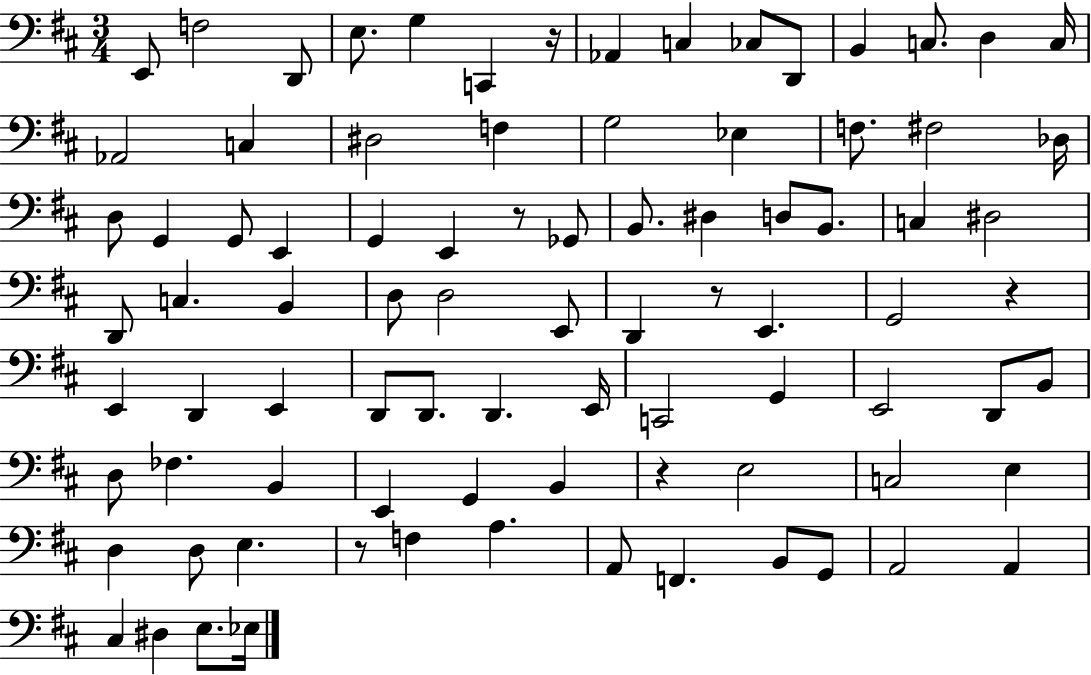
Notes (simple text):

E2/e F3/h D2/e E3/e. G3/q C2/q R/s Ab2/q C3/q Cb3/e D2/e B2/q C3/e. D3/q C3/s Ab2/h C3/q D#3/h F3/q G3/h Eb3/q F3/e. F#3/h Db3/s D3/e G2/q G2/e E2/q G2/q E2/q R/e Gb2/e B2/e. D#3/q D3/e B2/e. C3/q D#3/h D2/e C3/q. B2/q D3/e D3/h E2/e D2/q R/e E2/q. G2/h R/q E2/q D2/q E2/q D2/e D2/e. D2/q. E2/s C2/h G2/q E2/h D2/e B2/e D3/e Fb3/q. B2/q E2/q G2/q B2/q R/q E3/h C3/h E3/q D3/q D3/e E3/q. R/e F3/q A3/q. A2/e F2/q. B2/e G2/e A2/h A2/q C#3/q D#3/q E3/e. Eb3/s